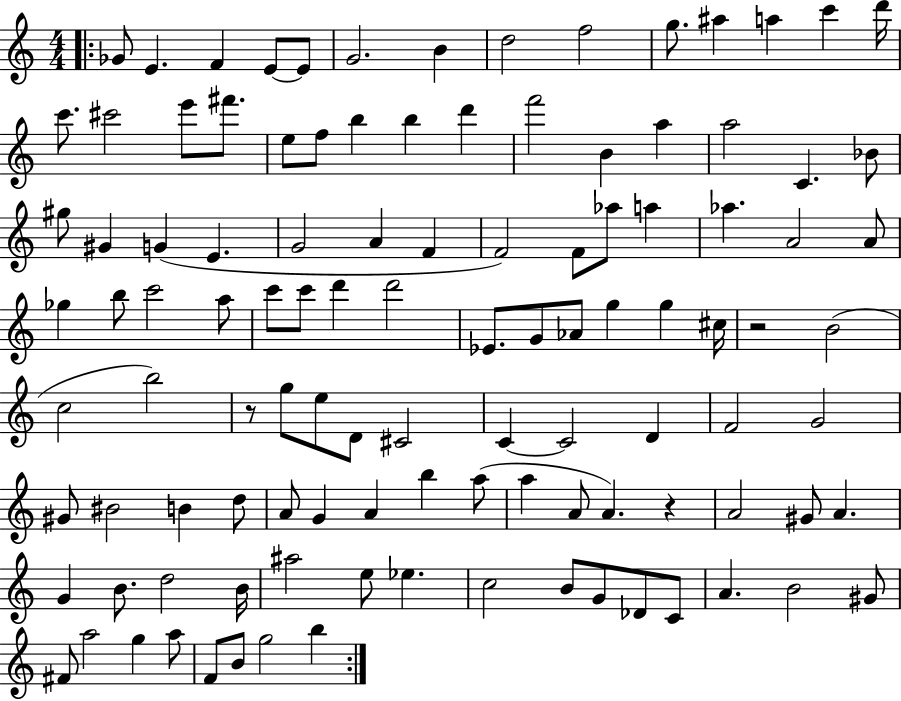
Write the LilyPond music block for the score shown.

{
  \clef treble
  \numericTimeSignature
  \time 4/4
  \key c \major
  \repeat volta 2 { \bar ".|:" ges'8 e'4. f'4 e'8~ e'8 | g'2. b'4 | d''2 f''2 | g''8. ais''4 a''4 c'''4 d'''16 | \break c'''8. cis'''2 e'''8 fis'''8. | e''8 f''8 b''4 b''4 d'''4 | f'''2 b'4 a''4 | a''2 c'4. bes'8 | \break gis''8 gis'4 g'4( e'4. | g'2 a'4 f'4 | f'2) f'8 aes''8 a''4 | aes''4. a'2 a'8 | \break ges''4 b''8 c'''2 a''8 | c'''8 c'''8 d'''4 d'''2 | ees'8. g'8 aes'8 g''4 g''4 cis''16 | r2 b'2( | \break c''2 b''2) | r8 g''8 e''8 d'8 cis'2 | c'4~ c'2 d'4 | f'2 g'2 | \break gis'8 bis'2 b'4 d''8 | a'8 g'4 a'4 b''4 a''8( | a''4 a'8 a'4.) r4 | a'2 gis'8 a'4. | \break g'4 b'8. d''2 b'16 | ais''2 e''8 ees''4. | c''2 b'8 g'8 des'8 c'8 | a'4. b'2 gis'8 | \break fis'8 a''2 g''4 a''8 | f'8 b'8 g''2 b''4 | }
}